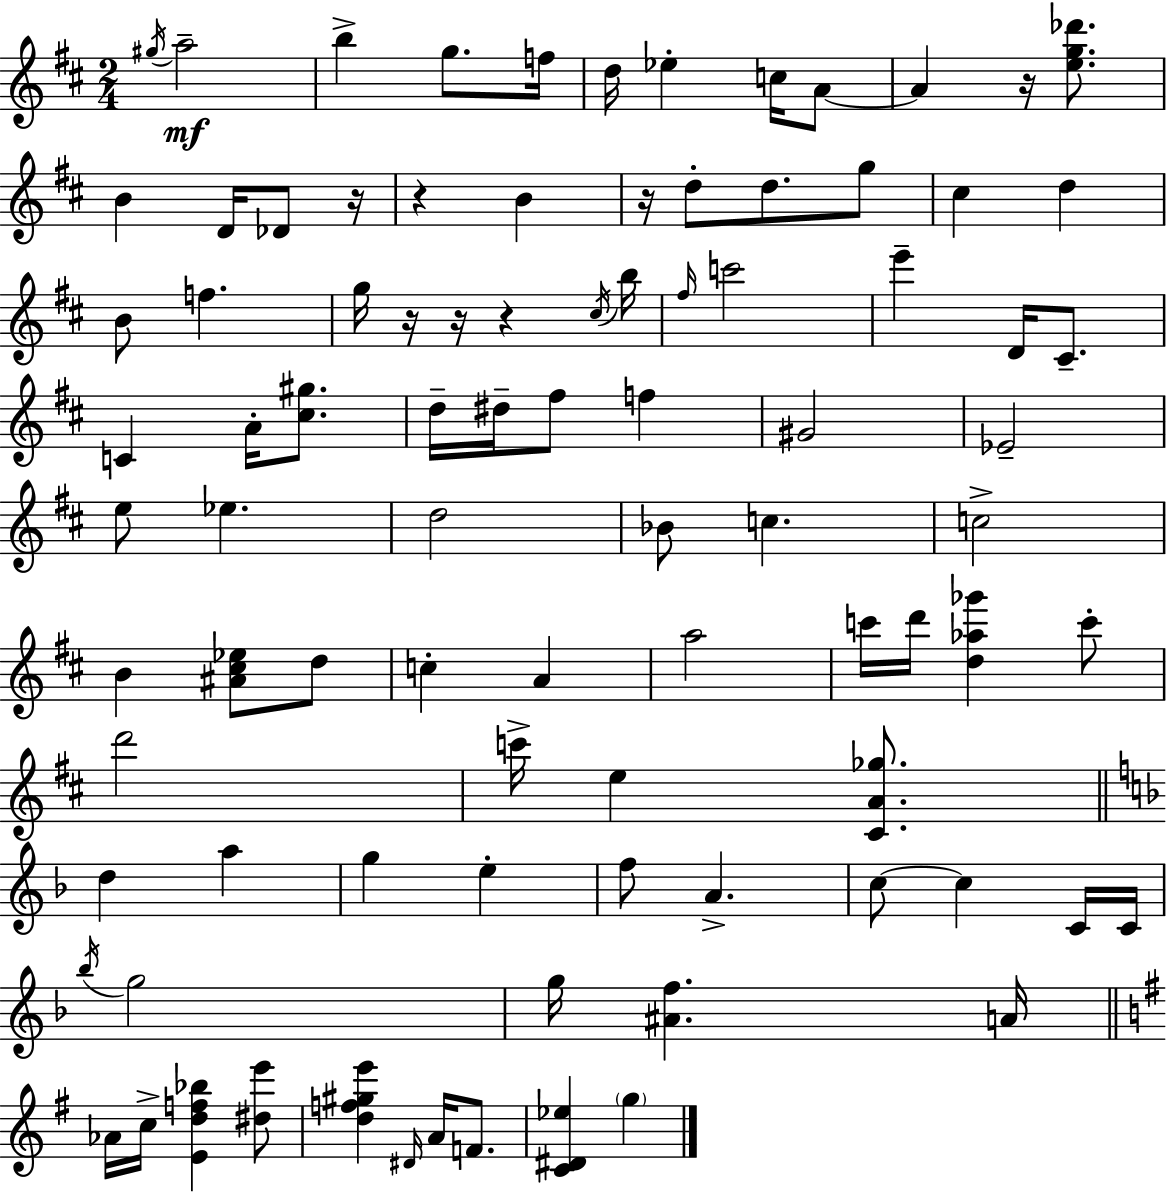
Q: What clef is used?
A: treble